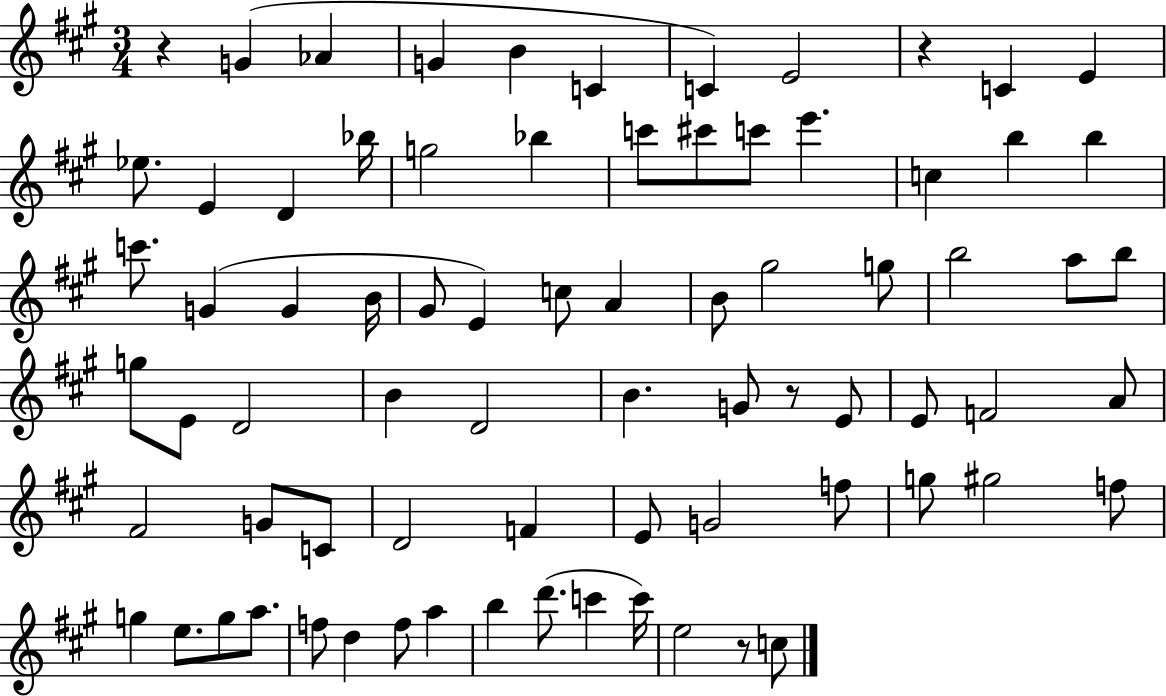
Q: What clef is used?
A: treble